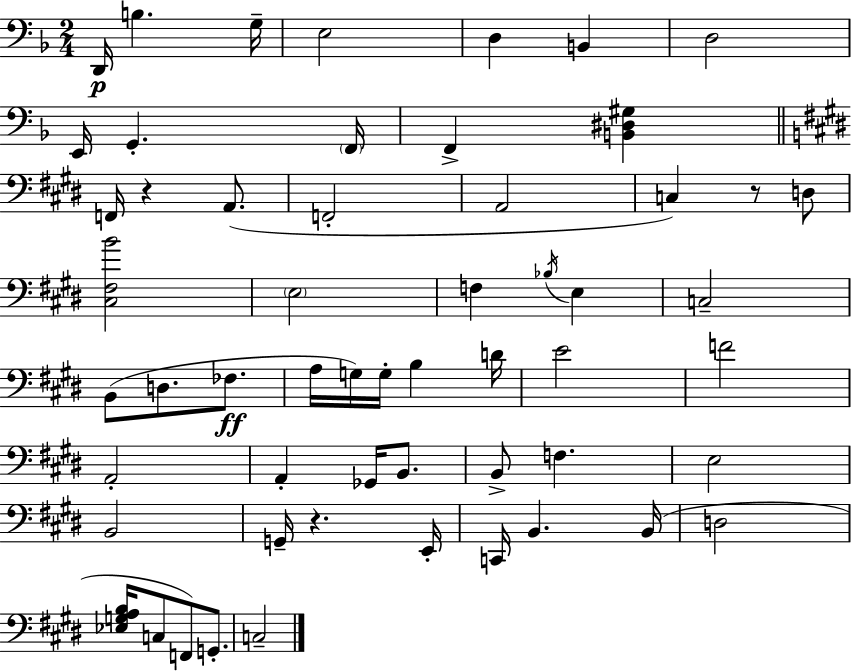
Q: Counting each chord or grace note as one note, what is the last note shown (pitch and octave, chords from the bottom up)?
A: C3